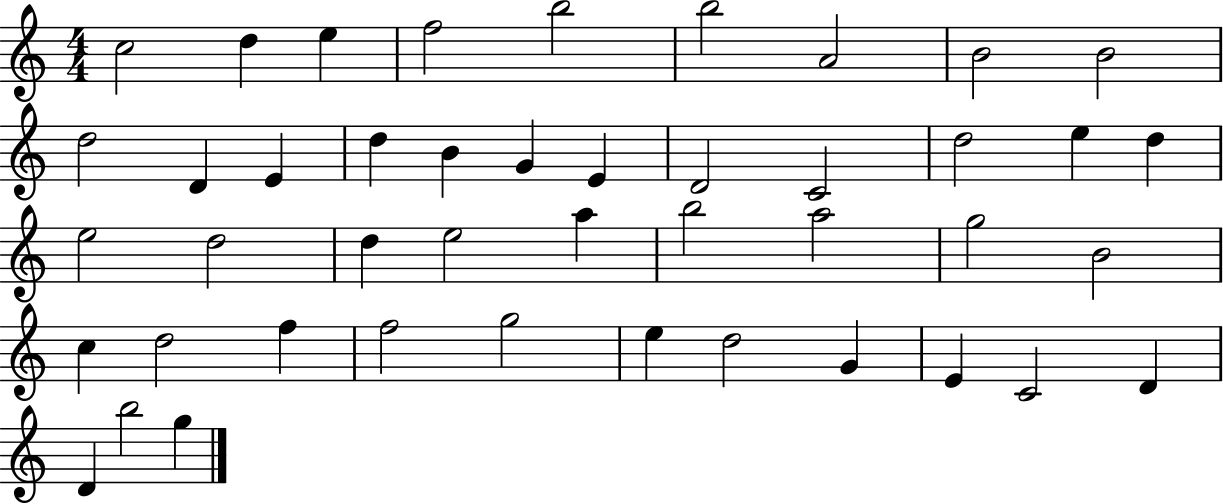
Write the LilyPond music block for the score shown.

{
  \clef treble
  \numericTimeSignature
  \time 4/4
  \key c \major
  c''2 d''4 e''4 | f''2 b''2 | b''2 a'2 | b'2 b'2 | \break d''2 d'4 e'4 | d''4 b'4 g'4 e'4 | d'2 c'2 | d''2 e''4 d''4 | \break e''2 d''2 | d''4 e''2 a''4 | b''2 a''2 | g''2 b'2 | \break c''4 d''2 f''4 | f''2 g''2 | e''4 d''2 g'4 | e'4 c'2 d'4 | \break d'4 b''2 g''4 | \bar "|."
}